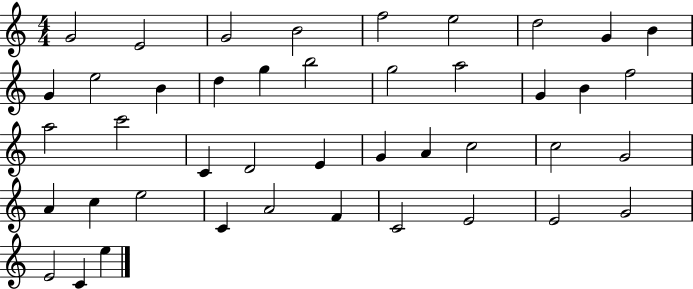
X:1
T:
M:4/4
L:1/8
K:C
G4 E4 | G4 B4 | f4 e4 | d4 G2 B2 |
G2 e4 B2 | d2 g2 b4 | g4 a4 | G2 B2 f4 |
a4 c'4 | C2 D4 E2 | G2 A2 c4 | c4 G4 |
A2 c2 e4 | C2 A4 F2 | C4 E4 | E4 G4 |
E4 C2 e2 |]